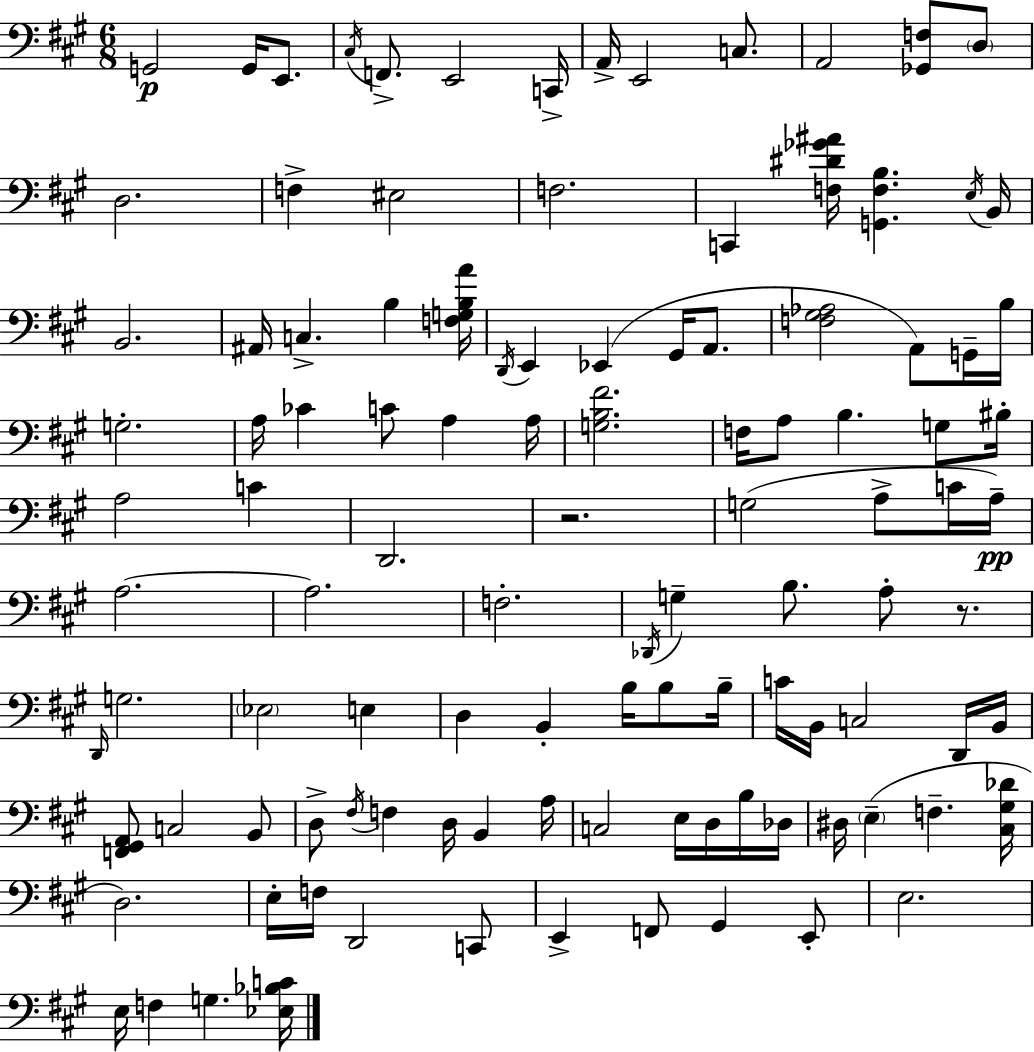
{
  \clef bass
  \numericTimeSignature
  \time 6/8
  \key a \major
  g,2\p g,16 e,8. | \acciaccatura { cis16 } f,8.-> e,2 c,16-> | a,16-> e,2 c8. | a,2 <ges, f>8 \parenthesize d8 | \break d2. | f4-> eis2 | f2. | c,4 <f dis' ges' ais'>16 <g, f b>4. \acciaccatura { e16 } b,16 | \break b,2. | ais,16 c4.-> b4 <f g b a'>16 | \acciaccatura { d,16 } e,4 ees,4( gis,16 a,8. | <f gis aes>2 a,8) g,16-- b16 | \break g2.-. | a16 ces'4 c'8 a4 a16 | <g b fis'>2. | f16 a8 b4. g8 bis16-. | \break a2 c'4 | d,2. | r2. | g2( a8-> c'16 a16--\pp) | \break a2.~ | a2. | f2.-. | \acciaccatura { des,16 } g4-- b8. a8-. r8. | \break \grace { d,16 } g2. | \parenthesize ees2 e4 | d4 b,4-. b16 b8 b16-- | c'16 b,16 c2 d,16 b,16 | \break <f, gis, a,>8 c2 b,8 | d8-> \acciaccatura { fis16 } f4 d16 b,4 a16 | c2 e16 d16 b16 des16 | dis16 \parenthesize e4--( f4.-- <cis gis des'>16 | \break d2.) | e16-. f16 d,2 c,8 | e,4-> f,8 gis,4 e,8-. | e2. | \break e16 f4 g4. <ees bes c'>16 | \bar "|."
}